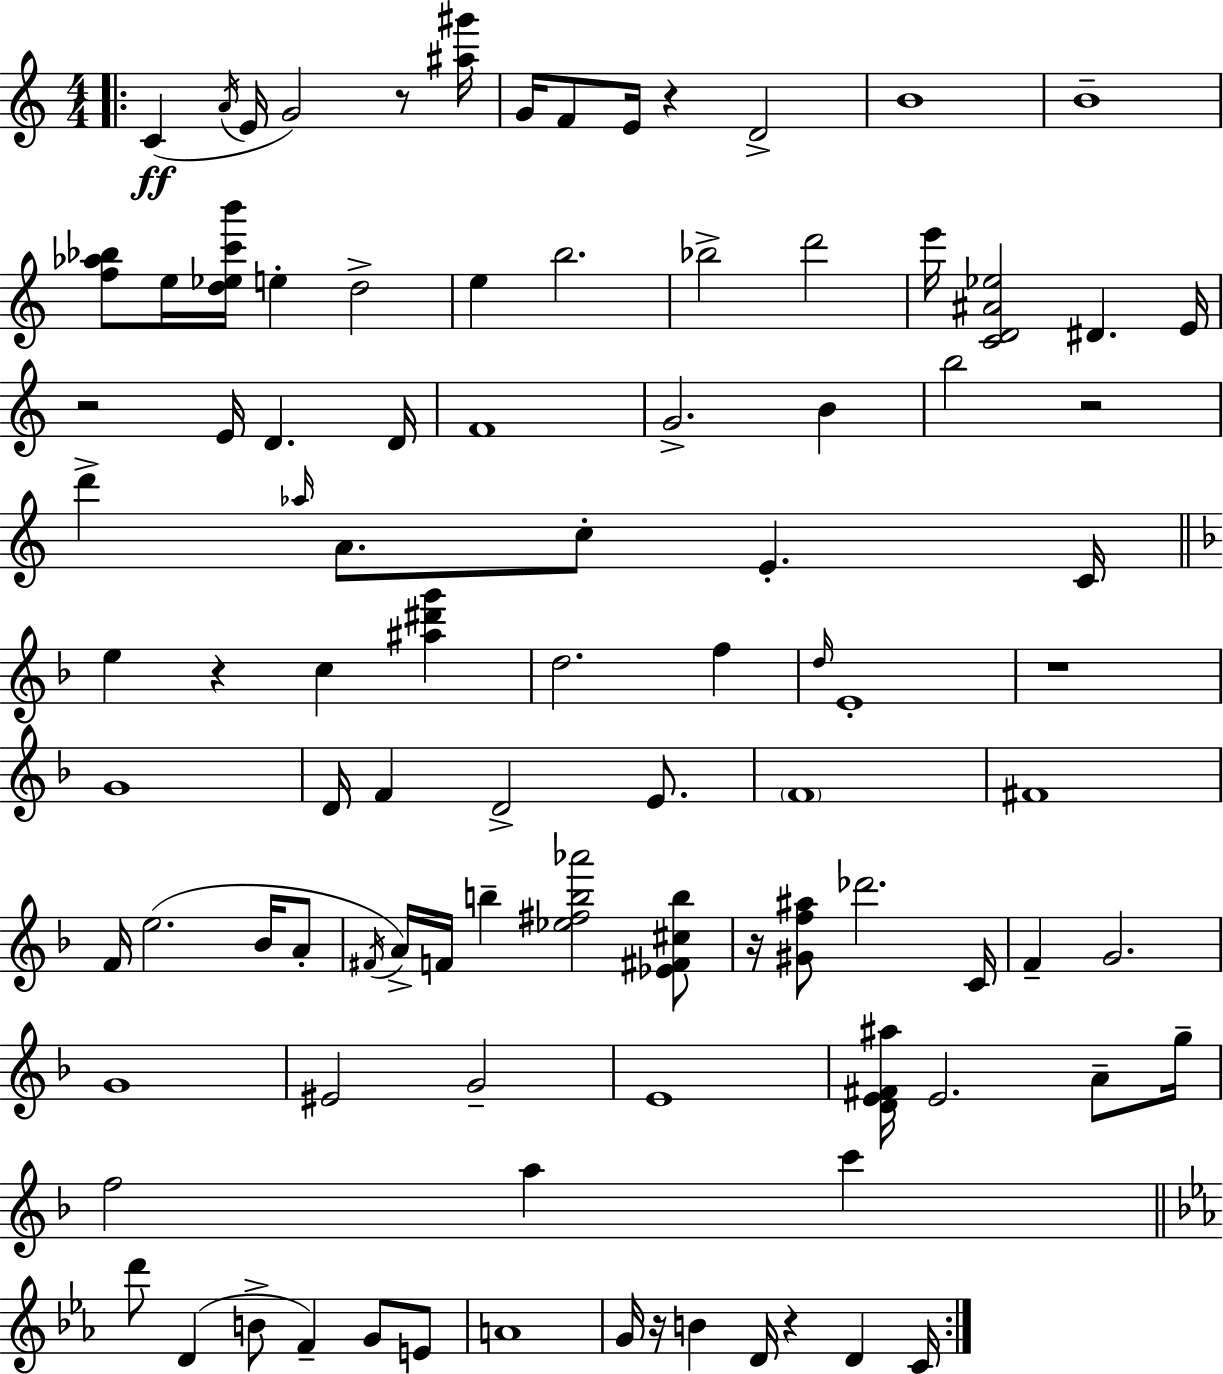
{
  \clef treble
  \numericTimeSignature
  \time 4/4
  \key c \major
  \repeat volta 2 { \bar ".|:" c'4(\ff \acciaccatura { a'16 } e'16 g'2) r8 <ais'' gis'''>16 | g'16 f'8 e'16 r4 d'2-> | b'1 | b'1-- | \break <f'' aes'' bes''>8 e''16 <d'' ees'' c''' b'''>16 e''4-. d''2-> | e''4 b''2. | bes''2-> d'''2 | e'''16 <c' d' ais' ees''>2 dis'4. e'16 | \break r2 e'16 d'4. d'16 | f'1 | g'2.-> b'4 | b''2 r2 | \break d'''4-> \grace { aes''16 } a'8. c''8-. e'4.-. c'16 | \bar "||" \break \key f \major e''4 r4 c''4 <ais'' dis''' g'''>4 | d''2. f''4 | \grace { d''16 } e'1-. | r1 | \break g'1 | d'16 f'4 d'2-> e'8. | \parenthesize f'1 | fis'1 | \break f'16 e''2.( bes'16 a'8-. | \acciaccatura { fis'16 } a'16->) f'16 b''4-- <ees'' fis'' b'' aes'''>2 <ees' fis' cis'' b''>8 | r16 <gis' f'' ais''>8 des'''2. c'16 | f'4-- g'2. | \break g'1 | eis'2 g'2-- | e'1 | <d' e' fis' ais''>16 e'2. a'8-- g''16-- | \break f''2 a''4 c'''4 | \bar "||" \break \key ees \major d'''8 d'4( b'8-> f'4--) g'8 e'8 | a'1 | g'16 r16 b'4 d'16 r4 d'4 c'16 | }
}